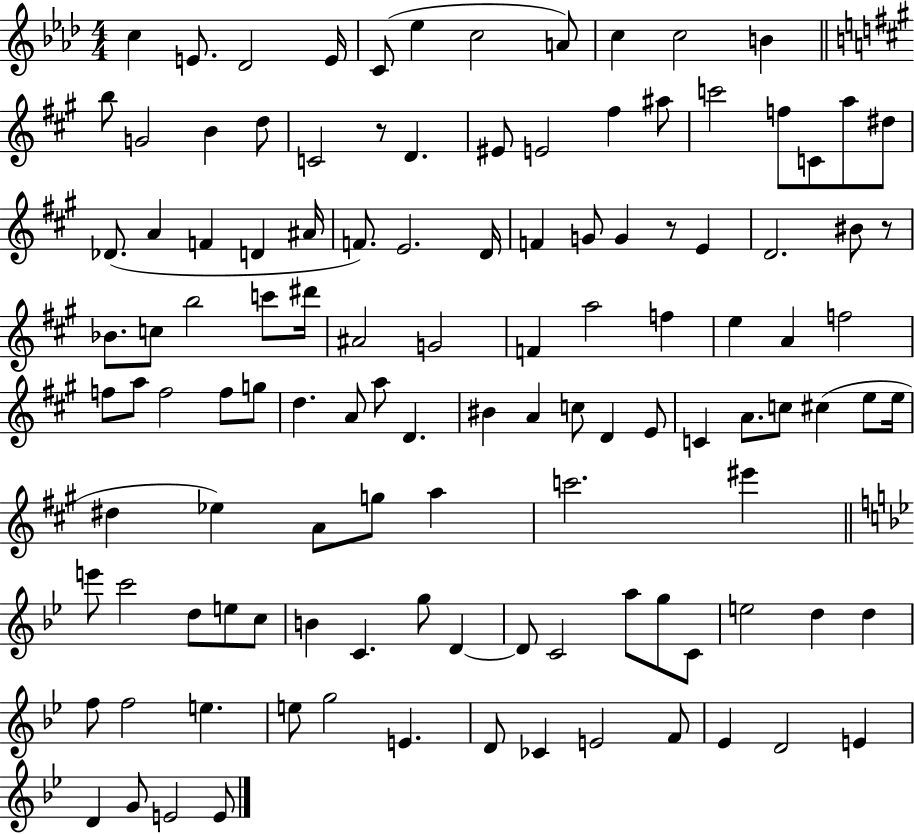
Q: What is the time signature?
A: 4/4